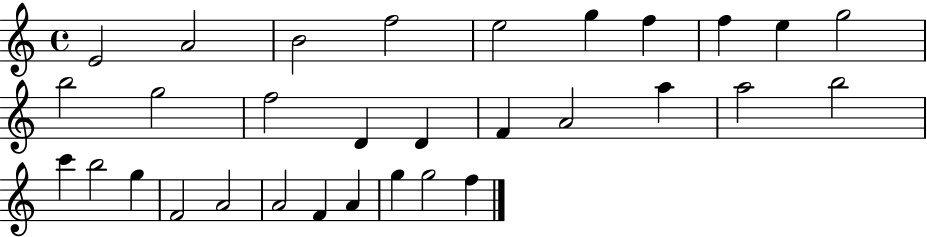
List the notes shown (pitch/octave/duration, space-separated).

E4/h A4/h B4/h F5/h E5/h G5/q F5/q F5/q E5/q G5/h B5/h G5/h F5/h D4/q D4/q F4/q A4/h A5/q A5/h B5/h C6/q B5/h G5/q F4/h A4/h A4/h F4/q A4/q G5/q G5/h F5/q